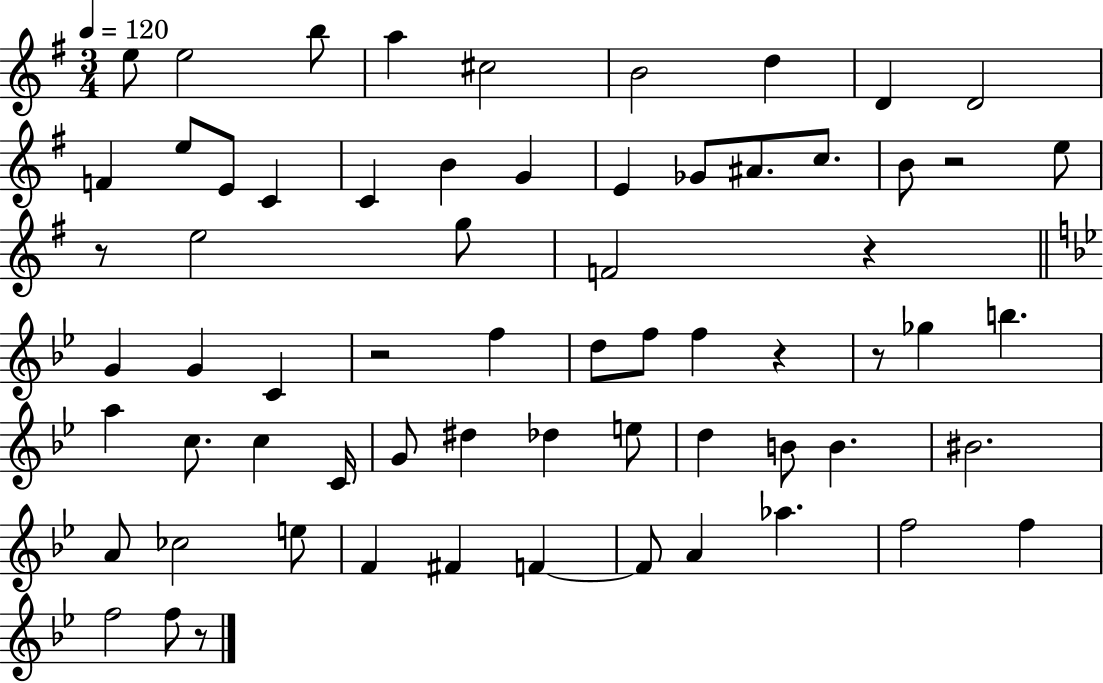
X:1
T:
M:3/4
L:1/8
Q:1/4=120
K:G
e e4 b | a2 ^c4 | B4 d2 | D2 D4 |
=F2 e E C2 | C2 B2 G2 | E2 _G ^A3/2 c3/2 | B z4 e |
z e4 g | =F4 z2 ||
K:Gm
G2 G2 C2 | z4 f2 | d f f2 z2 | z _g2 =b3 |
a2 c3/2 c2 C/2 | G ^d2 _d2 =e | d2 =B =B3 | ^B6 |
A _c4 =e | F2 ^F2 =F2- | F A2 _a3 | f4 f2 |
f4 f z |]